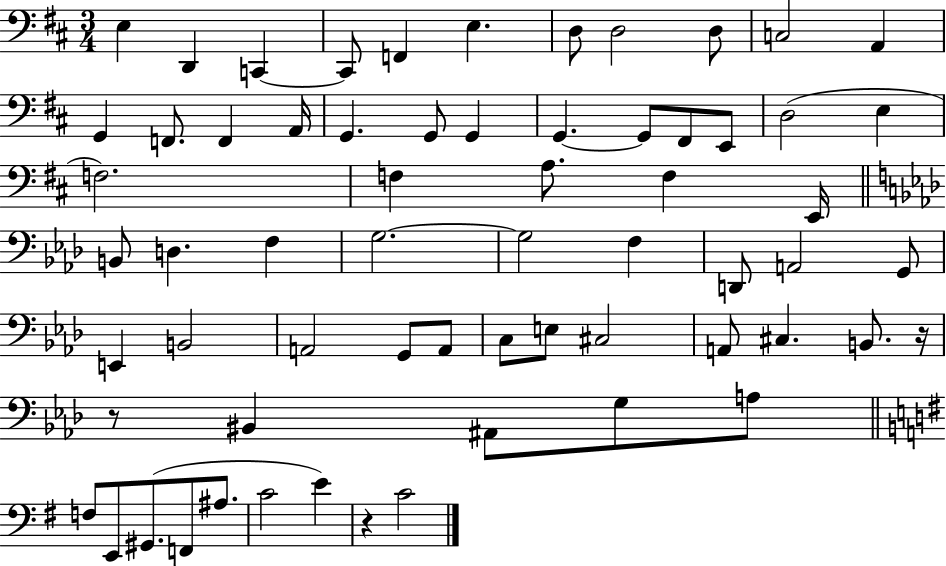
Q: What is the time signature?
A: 3/4